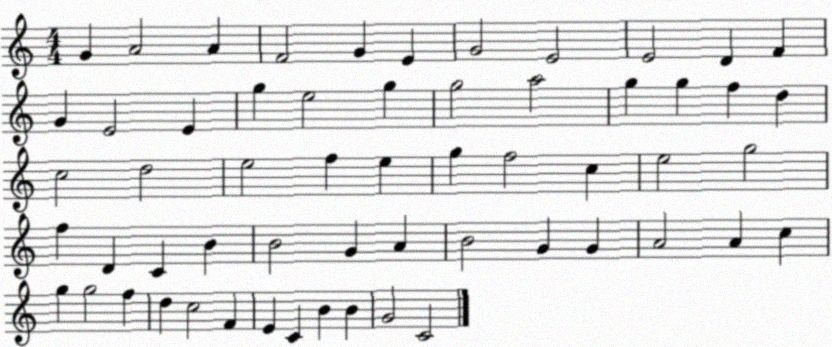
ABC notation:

X:1
T:
M:4/4
L:1/8
K:C
G2 A4 A2 | F4 G2 E2 | G4 E4 | E4 D2 F2 |
G2 E4 E2 | g2 e4 g2 | g4 a4 | g2 g2 f2 d2 |
c4 d4 | e4 f2 e2 | g2 f4 c2 | e4 g4 |
f2 D2 C2 B2 | B4 G2 A2 | B4 G2 G2 | A4 A2 c2 |
g2 g4 f2 | d2 c4 F2 | E2 C2 B2 B2 | G4 C4 |]